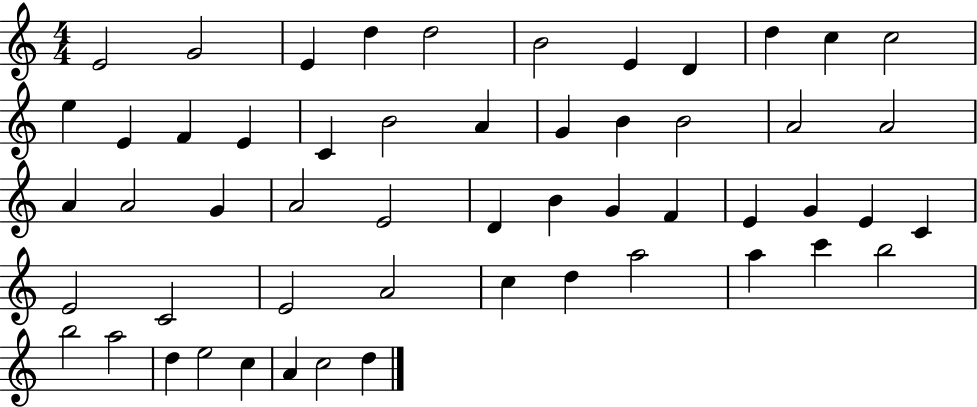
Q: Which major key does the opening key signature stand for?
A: C major